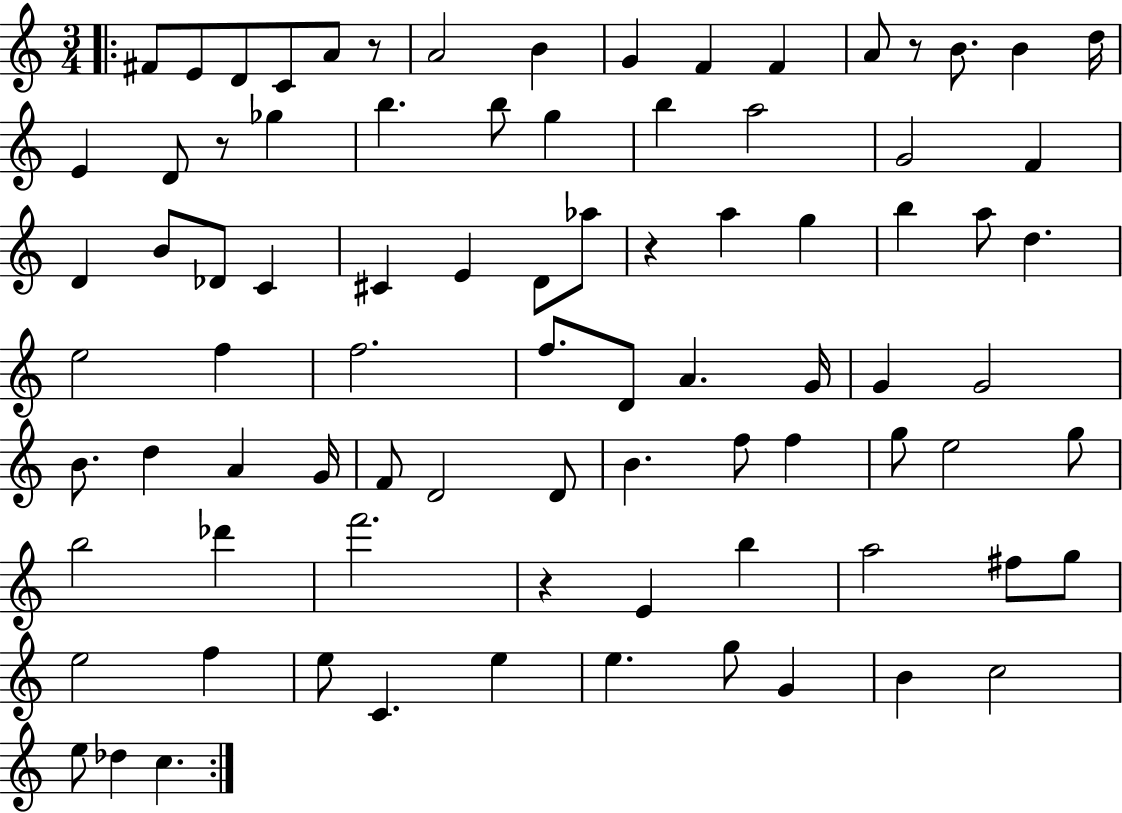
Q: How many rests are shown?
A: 5